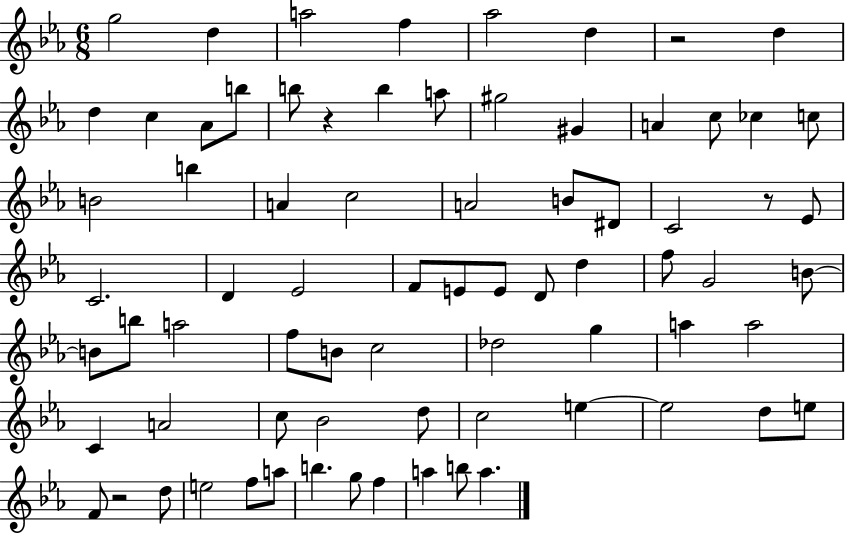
G5/h D5/q A5/h F5/q Ab5/h D5/q R/h D5/q D5/q C5/q Ab4/e B5/e B5/e R/q B5/q A5/e G#5/h G#4/q A4/q C5/e Cb5/q C5/e B4/h B5/q A4/q C5/h A4/h B4/e D#4/e C4/h R/e Eb4/e C4/h. D4/q Eb4/h F4/e E4/e E4/e D4/e D5/q F5/e G4/h B4/e B4/e B5/e A5/h F5/e B4/e C5/h Db5/h G5/q A5/q A5/h C4/q A4/h C5/e Bb4/h D5/e C5/h E5/q E5/h D5/e E5/e F4/e R/h D5/e E5/h F5/e A5/e B5/q. G5/e F5/q A5/q B5/e A5/q.